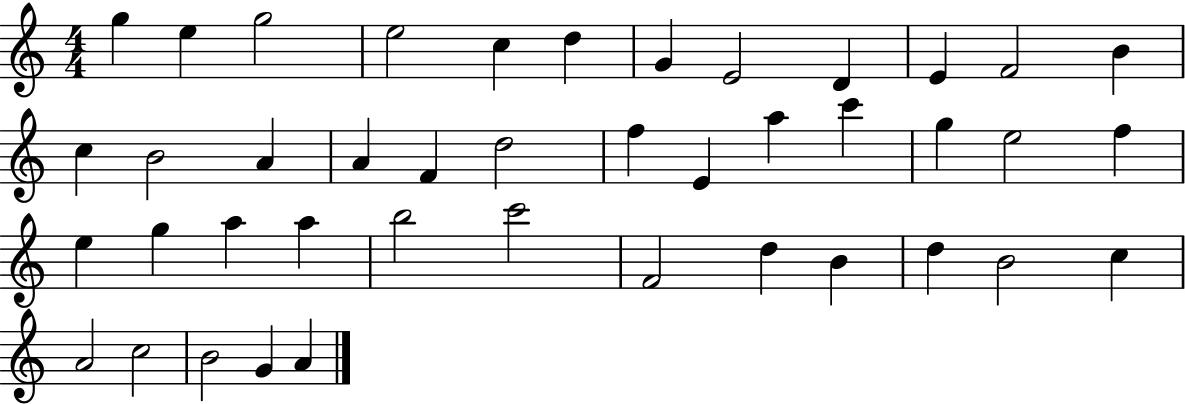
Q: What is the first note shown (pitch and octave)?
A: G5